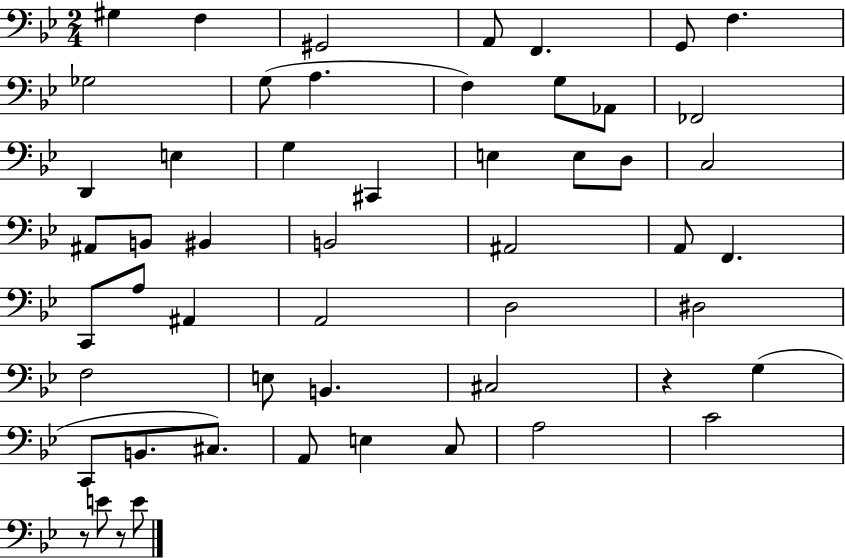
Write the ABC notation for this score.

X:1
T:
M:2/4
L:1/8
K:Bb clef=bass
^G,2 F,2 | ^G,,4 | A,, F,,3 | G,, F,3 |
_G,4 | (G, A,3 | F,2) G, _A,, | _F,,4 |
D,,2 =E,2 | G,2 ^C,,2 | =E,2 =E, D, | C,4 |
^A,, =B,, ^B,,2 | =B,,4 | ^A,,4 | A,, F,,3 |
C,, A, ^A,,2 | A,,4 | D,4 | ^D,4 |
F,4 | =E, =B,,3 | ^C,4 | z2 (G,2 |
C,, =B,,3/2 ^C,3/2) | A,, =E,2 C, | A,4 | C4 |
z =E z =E |]